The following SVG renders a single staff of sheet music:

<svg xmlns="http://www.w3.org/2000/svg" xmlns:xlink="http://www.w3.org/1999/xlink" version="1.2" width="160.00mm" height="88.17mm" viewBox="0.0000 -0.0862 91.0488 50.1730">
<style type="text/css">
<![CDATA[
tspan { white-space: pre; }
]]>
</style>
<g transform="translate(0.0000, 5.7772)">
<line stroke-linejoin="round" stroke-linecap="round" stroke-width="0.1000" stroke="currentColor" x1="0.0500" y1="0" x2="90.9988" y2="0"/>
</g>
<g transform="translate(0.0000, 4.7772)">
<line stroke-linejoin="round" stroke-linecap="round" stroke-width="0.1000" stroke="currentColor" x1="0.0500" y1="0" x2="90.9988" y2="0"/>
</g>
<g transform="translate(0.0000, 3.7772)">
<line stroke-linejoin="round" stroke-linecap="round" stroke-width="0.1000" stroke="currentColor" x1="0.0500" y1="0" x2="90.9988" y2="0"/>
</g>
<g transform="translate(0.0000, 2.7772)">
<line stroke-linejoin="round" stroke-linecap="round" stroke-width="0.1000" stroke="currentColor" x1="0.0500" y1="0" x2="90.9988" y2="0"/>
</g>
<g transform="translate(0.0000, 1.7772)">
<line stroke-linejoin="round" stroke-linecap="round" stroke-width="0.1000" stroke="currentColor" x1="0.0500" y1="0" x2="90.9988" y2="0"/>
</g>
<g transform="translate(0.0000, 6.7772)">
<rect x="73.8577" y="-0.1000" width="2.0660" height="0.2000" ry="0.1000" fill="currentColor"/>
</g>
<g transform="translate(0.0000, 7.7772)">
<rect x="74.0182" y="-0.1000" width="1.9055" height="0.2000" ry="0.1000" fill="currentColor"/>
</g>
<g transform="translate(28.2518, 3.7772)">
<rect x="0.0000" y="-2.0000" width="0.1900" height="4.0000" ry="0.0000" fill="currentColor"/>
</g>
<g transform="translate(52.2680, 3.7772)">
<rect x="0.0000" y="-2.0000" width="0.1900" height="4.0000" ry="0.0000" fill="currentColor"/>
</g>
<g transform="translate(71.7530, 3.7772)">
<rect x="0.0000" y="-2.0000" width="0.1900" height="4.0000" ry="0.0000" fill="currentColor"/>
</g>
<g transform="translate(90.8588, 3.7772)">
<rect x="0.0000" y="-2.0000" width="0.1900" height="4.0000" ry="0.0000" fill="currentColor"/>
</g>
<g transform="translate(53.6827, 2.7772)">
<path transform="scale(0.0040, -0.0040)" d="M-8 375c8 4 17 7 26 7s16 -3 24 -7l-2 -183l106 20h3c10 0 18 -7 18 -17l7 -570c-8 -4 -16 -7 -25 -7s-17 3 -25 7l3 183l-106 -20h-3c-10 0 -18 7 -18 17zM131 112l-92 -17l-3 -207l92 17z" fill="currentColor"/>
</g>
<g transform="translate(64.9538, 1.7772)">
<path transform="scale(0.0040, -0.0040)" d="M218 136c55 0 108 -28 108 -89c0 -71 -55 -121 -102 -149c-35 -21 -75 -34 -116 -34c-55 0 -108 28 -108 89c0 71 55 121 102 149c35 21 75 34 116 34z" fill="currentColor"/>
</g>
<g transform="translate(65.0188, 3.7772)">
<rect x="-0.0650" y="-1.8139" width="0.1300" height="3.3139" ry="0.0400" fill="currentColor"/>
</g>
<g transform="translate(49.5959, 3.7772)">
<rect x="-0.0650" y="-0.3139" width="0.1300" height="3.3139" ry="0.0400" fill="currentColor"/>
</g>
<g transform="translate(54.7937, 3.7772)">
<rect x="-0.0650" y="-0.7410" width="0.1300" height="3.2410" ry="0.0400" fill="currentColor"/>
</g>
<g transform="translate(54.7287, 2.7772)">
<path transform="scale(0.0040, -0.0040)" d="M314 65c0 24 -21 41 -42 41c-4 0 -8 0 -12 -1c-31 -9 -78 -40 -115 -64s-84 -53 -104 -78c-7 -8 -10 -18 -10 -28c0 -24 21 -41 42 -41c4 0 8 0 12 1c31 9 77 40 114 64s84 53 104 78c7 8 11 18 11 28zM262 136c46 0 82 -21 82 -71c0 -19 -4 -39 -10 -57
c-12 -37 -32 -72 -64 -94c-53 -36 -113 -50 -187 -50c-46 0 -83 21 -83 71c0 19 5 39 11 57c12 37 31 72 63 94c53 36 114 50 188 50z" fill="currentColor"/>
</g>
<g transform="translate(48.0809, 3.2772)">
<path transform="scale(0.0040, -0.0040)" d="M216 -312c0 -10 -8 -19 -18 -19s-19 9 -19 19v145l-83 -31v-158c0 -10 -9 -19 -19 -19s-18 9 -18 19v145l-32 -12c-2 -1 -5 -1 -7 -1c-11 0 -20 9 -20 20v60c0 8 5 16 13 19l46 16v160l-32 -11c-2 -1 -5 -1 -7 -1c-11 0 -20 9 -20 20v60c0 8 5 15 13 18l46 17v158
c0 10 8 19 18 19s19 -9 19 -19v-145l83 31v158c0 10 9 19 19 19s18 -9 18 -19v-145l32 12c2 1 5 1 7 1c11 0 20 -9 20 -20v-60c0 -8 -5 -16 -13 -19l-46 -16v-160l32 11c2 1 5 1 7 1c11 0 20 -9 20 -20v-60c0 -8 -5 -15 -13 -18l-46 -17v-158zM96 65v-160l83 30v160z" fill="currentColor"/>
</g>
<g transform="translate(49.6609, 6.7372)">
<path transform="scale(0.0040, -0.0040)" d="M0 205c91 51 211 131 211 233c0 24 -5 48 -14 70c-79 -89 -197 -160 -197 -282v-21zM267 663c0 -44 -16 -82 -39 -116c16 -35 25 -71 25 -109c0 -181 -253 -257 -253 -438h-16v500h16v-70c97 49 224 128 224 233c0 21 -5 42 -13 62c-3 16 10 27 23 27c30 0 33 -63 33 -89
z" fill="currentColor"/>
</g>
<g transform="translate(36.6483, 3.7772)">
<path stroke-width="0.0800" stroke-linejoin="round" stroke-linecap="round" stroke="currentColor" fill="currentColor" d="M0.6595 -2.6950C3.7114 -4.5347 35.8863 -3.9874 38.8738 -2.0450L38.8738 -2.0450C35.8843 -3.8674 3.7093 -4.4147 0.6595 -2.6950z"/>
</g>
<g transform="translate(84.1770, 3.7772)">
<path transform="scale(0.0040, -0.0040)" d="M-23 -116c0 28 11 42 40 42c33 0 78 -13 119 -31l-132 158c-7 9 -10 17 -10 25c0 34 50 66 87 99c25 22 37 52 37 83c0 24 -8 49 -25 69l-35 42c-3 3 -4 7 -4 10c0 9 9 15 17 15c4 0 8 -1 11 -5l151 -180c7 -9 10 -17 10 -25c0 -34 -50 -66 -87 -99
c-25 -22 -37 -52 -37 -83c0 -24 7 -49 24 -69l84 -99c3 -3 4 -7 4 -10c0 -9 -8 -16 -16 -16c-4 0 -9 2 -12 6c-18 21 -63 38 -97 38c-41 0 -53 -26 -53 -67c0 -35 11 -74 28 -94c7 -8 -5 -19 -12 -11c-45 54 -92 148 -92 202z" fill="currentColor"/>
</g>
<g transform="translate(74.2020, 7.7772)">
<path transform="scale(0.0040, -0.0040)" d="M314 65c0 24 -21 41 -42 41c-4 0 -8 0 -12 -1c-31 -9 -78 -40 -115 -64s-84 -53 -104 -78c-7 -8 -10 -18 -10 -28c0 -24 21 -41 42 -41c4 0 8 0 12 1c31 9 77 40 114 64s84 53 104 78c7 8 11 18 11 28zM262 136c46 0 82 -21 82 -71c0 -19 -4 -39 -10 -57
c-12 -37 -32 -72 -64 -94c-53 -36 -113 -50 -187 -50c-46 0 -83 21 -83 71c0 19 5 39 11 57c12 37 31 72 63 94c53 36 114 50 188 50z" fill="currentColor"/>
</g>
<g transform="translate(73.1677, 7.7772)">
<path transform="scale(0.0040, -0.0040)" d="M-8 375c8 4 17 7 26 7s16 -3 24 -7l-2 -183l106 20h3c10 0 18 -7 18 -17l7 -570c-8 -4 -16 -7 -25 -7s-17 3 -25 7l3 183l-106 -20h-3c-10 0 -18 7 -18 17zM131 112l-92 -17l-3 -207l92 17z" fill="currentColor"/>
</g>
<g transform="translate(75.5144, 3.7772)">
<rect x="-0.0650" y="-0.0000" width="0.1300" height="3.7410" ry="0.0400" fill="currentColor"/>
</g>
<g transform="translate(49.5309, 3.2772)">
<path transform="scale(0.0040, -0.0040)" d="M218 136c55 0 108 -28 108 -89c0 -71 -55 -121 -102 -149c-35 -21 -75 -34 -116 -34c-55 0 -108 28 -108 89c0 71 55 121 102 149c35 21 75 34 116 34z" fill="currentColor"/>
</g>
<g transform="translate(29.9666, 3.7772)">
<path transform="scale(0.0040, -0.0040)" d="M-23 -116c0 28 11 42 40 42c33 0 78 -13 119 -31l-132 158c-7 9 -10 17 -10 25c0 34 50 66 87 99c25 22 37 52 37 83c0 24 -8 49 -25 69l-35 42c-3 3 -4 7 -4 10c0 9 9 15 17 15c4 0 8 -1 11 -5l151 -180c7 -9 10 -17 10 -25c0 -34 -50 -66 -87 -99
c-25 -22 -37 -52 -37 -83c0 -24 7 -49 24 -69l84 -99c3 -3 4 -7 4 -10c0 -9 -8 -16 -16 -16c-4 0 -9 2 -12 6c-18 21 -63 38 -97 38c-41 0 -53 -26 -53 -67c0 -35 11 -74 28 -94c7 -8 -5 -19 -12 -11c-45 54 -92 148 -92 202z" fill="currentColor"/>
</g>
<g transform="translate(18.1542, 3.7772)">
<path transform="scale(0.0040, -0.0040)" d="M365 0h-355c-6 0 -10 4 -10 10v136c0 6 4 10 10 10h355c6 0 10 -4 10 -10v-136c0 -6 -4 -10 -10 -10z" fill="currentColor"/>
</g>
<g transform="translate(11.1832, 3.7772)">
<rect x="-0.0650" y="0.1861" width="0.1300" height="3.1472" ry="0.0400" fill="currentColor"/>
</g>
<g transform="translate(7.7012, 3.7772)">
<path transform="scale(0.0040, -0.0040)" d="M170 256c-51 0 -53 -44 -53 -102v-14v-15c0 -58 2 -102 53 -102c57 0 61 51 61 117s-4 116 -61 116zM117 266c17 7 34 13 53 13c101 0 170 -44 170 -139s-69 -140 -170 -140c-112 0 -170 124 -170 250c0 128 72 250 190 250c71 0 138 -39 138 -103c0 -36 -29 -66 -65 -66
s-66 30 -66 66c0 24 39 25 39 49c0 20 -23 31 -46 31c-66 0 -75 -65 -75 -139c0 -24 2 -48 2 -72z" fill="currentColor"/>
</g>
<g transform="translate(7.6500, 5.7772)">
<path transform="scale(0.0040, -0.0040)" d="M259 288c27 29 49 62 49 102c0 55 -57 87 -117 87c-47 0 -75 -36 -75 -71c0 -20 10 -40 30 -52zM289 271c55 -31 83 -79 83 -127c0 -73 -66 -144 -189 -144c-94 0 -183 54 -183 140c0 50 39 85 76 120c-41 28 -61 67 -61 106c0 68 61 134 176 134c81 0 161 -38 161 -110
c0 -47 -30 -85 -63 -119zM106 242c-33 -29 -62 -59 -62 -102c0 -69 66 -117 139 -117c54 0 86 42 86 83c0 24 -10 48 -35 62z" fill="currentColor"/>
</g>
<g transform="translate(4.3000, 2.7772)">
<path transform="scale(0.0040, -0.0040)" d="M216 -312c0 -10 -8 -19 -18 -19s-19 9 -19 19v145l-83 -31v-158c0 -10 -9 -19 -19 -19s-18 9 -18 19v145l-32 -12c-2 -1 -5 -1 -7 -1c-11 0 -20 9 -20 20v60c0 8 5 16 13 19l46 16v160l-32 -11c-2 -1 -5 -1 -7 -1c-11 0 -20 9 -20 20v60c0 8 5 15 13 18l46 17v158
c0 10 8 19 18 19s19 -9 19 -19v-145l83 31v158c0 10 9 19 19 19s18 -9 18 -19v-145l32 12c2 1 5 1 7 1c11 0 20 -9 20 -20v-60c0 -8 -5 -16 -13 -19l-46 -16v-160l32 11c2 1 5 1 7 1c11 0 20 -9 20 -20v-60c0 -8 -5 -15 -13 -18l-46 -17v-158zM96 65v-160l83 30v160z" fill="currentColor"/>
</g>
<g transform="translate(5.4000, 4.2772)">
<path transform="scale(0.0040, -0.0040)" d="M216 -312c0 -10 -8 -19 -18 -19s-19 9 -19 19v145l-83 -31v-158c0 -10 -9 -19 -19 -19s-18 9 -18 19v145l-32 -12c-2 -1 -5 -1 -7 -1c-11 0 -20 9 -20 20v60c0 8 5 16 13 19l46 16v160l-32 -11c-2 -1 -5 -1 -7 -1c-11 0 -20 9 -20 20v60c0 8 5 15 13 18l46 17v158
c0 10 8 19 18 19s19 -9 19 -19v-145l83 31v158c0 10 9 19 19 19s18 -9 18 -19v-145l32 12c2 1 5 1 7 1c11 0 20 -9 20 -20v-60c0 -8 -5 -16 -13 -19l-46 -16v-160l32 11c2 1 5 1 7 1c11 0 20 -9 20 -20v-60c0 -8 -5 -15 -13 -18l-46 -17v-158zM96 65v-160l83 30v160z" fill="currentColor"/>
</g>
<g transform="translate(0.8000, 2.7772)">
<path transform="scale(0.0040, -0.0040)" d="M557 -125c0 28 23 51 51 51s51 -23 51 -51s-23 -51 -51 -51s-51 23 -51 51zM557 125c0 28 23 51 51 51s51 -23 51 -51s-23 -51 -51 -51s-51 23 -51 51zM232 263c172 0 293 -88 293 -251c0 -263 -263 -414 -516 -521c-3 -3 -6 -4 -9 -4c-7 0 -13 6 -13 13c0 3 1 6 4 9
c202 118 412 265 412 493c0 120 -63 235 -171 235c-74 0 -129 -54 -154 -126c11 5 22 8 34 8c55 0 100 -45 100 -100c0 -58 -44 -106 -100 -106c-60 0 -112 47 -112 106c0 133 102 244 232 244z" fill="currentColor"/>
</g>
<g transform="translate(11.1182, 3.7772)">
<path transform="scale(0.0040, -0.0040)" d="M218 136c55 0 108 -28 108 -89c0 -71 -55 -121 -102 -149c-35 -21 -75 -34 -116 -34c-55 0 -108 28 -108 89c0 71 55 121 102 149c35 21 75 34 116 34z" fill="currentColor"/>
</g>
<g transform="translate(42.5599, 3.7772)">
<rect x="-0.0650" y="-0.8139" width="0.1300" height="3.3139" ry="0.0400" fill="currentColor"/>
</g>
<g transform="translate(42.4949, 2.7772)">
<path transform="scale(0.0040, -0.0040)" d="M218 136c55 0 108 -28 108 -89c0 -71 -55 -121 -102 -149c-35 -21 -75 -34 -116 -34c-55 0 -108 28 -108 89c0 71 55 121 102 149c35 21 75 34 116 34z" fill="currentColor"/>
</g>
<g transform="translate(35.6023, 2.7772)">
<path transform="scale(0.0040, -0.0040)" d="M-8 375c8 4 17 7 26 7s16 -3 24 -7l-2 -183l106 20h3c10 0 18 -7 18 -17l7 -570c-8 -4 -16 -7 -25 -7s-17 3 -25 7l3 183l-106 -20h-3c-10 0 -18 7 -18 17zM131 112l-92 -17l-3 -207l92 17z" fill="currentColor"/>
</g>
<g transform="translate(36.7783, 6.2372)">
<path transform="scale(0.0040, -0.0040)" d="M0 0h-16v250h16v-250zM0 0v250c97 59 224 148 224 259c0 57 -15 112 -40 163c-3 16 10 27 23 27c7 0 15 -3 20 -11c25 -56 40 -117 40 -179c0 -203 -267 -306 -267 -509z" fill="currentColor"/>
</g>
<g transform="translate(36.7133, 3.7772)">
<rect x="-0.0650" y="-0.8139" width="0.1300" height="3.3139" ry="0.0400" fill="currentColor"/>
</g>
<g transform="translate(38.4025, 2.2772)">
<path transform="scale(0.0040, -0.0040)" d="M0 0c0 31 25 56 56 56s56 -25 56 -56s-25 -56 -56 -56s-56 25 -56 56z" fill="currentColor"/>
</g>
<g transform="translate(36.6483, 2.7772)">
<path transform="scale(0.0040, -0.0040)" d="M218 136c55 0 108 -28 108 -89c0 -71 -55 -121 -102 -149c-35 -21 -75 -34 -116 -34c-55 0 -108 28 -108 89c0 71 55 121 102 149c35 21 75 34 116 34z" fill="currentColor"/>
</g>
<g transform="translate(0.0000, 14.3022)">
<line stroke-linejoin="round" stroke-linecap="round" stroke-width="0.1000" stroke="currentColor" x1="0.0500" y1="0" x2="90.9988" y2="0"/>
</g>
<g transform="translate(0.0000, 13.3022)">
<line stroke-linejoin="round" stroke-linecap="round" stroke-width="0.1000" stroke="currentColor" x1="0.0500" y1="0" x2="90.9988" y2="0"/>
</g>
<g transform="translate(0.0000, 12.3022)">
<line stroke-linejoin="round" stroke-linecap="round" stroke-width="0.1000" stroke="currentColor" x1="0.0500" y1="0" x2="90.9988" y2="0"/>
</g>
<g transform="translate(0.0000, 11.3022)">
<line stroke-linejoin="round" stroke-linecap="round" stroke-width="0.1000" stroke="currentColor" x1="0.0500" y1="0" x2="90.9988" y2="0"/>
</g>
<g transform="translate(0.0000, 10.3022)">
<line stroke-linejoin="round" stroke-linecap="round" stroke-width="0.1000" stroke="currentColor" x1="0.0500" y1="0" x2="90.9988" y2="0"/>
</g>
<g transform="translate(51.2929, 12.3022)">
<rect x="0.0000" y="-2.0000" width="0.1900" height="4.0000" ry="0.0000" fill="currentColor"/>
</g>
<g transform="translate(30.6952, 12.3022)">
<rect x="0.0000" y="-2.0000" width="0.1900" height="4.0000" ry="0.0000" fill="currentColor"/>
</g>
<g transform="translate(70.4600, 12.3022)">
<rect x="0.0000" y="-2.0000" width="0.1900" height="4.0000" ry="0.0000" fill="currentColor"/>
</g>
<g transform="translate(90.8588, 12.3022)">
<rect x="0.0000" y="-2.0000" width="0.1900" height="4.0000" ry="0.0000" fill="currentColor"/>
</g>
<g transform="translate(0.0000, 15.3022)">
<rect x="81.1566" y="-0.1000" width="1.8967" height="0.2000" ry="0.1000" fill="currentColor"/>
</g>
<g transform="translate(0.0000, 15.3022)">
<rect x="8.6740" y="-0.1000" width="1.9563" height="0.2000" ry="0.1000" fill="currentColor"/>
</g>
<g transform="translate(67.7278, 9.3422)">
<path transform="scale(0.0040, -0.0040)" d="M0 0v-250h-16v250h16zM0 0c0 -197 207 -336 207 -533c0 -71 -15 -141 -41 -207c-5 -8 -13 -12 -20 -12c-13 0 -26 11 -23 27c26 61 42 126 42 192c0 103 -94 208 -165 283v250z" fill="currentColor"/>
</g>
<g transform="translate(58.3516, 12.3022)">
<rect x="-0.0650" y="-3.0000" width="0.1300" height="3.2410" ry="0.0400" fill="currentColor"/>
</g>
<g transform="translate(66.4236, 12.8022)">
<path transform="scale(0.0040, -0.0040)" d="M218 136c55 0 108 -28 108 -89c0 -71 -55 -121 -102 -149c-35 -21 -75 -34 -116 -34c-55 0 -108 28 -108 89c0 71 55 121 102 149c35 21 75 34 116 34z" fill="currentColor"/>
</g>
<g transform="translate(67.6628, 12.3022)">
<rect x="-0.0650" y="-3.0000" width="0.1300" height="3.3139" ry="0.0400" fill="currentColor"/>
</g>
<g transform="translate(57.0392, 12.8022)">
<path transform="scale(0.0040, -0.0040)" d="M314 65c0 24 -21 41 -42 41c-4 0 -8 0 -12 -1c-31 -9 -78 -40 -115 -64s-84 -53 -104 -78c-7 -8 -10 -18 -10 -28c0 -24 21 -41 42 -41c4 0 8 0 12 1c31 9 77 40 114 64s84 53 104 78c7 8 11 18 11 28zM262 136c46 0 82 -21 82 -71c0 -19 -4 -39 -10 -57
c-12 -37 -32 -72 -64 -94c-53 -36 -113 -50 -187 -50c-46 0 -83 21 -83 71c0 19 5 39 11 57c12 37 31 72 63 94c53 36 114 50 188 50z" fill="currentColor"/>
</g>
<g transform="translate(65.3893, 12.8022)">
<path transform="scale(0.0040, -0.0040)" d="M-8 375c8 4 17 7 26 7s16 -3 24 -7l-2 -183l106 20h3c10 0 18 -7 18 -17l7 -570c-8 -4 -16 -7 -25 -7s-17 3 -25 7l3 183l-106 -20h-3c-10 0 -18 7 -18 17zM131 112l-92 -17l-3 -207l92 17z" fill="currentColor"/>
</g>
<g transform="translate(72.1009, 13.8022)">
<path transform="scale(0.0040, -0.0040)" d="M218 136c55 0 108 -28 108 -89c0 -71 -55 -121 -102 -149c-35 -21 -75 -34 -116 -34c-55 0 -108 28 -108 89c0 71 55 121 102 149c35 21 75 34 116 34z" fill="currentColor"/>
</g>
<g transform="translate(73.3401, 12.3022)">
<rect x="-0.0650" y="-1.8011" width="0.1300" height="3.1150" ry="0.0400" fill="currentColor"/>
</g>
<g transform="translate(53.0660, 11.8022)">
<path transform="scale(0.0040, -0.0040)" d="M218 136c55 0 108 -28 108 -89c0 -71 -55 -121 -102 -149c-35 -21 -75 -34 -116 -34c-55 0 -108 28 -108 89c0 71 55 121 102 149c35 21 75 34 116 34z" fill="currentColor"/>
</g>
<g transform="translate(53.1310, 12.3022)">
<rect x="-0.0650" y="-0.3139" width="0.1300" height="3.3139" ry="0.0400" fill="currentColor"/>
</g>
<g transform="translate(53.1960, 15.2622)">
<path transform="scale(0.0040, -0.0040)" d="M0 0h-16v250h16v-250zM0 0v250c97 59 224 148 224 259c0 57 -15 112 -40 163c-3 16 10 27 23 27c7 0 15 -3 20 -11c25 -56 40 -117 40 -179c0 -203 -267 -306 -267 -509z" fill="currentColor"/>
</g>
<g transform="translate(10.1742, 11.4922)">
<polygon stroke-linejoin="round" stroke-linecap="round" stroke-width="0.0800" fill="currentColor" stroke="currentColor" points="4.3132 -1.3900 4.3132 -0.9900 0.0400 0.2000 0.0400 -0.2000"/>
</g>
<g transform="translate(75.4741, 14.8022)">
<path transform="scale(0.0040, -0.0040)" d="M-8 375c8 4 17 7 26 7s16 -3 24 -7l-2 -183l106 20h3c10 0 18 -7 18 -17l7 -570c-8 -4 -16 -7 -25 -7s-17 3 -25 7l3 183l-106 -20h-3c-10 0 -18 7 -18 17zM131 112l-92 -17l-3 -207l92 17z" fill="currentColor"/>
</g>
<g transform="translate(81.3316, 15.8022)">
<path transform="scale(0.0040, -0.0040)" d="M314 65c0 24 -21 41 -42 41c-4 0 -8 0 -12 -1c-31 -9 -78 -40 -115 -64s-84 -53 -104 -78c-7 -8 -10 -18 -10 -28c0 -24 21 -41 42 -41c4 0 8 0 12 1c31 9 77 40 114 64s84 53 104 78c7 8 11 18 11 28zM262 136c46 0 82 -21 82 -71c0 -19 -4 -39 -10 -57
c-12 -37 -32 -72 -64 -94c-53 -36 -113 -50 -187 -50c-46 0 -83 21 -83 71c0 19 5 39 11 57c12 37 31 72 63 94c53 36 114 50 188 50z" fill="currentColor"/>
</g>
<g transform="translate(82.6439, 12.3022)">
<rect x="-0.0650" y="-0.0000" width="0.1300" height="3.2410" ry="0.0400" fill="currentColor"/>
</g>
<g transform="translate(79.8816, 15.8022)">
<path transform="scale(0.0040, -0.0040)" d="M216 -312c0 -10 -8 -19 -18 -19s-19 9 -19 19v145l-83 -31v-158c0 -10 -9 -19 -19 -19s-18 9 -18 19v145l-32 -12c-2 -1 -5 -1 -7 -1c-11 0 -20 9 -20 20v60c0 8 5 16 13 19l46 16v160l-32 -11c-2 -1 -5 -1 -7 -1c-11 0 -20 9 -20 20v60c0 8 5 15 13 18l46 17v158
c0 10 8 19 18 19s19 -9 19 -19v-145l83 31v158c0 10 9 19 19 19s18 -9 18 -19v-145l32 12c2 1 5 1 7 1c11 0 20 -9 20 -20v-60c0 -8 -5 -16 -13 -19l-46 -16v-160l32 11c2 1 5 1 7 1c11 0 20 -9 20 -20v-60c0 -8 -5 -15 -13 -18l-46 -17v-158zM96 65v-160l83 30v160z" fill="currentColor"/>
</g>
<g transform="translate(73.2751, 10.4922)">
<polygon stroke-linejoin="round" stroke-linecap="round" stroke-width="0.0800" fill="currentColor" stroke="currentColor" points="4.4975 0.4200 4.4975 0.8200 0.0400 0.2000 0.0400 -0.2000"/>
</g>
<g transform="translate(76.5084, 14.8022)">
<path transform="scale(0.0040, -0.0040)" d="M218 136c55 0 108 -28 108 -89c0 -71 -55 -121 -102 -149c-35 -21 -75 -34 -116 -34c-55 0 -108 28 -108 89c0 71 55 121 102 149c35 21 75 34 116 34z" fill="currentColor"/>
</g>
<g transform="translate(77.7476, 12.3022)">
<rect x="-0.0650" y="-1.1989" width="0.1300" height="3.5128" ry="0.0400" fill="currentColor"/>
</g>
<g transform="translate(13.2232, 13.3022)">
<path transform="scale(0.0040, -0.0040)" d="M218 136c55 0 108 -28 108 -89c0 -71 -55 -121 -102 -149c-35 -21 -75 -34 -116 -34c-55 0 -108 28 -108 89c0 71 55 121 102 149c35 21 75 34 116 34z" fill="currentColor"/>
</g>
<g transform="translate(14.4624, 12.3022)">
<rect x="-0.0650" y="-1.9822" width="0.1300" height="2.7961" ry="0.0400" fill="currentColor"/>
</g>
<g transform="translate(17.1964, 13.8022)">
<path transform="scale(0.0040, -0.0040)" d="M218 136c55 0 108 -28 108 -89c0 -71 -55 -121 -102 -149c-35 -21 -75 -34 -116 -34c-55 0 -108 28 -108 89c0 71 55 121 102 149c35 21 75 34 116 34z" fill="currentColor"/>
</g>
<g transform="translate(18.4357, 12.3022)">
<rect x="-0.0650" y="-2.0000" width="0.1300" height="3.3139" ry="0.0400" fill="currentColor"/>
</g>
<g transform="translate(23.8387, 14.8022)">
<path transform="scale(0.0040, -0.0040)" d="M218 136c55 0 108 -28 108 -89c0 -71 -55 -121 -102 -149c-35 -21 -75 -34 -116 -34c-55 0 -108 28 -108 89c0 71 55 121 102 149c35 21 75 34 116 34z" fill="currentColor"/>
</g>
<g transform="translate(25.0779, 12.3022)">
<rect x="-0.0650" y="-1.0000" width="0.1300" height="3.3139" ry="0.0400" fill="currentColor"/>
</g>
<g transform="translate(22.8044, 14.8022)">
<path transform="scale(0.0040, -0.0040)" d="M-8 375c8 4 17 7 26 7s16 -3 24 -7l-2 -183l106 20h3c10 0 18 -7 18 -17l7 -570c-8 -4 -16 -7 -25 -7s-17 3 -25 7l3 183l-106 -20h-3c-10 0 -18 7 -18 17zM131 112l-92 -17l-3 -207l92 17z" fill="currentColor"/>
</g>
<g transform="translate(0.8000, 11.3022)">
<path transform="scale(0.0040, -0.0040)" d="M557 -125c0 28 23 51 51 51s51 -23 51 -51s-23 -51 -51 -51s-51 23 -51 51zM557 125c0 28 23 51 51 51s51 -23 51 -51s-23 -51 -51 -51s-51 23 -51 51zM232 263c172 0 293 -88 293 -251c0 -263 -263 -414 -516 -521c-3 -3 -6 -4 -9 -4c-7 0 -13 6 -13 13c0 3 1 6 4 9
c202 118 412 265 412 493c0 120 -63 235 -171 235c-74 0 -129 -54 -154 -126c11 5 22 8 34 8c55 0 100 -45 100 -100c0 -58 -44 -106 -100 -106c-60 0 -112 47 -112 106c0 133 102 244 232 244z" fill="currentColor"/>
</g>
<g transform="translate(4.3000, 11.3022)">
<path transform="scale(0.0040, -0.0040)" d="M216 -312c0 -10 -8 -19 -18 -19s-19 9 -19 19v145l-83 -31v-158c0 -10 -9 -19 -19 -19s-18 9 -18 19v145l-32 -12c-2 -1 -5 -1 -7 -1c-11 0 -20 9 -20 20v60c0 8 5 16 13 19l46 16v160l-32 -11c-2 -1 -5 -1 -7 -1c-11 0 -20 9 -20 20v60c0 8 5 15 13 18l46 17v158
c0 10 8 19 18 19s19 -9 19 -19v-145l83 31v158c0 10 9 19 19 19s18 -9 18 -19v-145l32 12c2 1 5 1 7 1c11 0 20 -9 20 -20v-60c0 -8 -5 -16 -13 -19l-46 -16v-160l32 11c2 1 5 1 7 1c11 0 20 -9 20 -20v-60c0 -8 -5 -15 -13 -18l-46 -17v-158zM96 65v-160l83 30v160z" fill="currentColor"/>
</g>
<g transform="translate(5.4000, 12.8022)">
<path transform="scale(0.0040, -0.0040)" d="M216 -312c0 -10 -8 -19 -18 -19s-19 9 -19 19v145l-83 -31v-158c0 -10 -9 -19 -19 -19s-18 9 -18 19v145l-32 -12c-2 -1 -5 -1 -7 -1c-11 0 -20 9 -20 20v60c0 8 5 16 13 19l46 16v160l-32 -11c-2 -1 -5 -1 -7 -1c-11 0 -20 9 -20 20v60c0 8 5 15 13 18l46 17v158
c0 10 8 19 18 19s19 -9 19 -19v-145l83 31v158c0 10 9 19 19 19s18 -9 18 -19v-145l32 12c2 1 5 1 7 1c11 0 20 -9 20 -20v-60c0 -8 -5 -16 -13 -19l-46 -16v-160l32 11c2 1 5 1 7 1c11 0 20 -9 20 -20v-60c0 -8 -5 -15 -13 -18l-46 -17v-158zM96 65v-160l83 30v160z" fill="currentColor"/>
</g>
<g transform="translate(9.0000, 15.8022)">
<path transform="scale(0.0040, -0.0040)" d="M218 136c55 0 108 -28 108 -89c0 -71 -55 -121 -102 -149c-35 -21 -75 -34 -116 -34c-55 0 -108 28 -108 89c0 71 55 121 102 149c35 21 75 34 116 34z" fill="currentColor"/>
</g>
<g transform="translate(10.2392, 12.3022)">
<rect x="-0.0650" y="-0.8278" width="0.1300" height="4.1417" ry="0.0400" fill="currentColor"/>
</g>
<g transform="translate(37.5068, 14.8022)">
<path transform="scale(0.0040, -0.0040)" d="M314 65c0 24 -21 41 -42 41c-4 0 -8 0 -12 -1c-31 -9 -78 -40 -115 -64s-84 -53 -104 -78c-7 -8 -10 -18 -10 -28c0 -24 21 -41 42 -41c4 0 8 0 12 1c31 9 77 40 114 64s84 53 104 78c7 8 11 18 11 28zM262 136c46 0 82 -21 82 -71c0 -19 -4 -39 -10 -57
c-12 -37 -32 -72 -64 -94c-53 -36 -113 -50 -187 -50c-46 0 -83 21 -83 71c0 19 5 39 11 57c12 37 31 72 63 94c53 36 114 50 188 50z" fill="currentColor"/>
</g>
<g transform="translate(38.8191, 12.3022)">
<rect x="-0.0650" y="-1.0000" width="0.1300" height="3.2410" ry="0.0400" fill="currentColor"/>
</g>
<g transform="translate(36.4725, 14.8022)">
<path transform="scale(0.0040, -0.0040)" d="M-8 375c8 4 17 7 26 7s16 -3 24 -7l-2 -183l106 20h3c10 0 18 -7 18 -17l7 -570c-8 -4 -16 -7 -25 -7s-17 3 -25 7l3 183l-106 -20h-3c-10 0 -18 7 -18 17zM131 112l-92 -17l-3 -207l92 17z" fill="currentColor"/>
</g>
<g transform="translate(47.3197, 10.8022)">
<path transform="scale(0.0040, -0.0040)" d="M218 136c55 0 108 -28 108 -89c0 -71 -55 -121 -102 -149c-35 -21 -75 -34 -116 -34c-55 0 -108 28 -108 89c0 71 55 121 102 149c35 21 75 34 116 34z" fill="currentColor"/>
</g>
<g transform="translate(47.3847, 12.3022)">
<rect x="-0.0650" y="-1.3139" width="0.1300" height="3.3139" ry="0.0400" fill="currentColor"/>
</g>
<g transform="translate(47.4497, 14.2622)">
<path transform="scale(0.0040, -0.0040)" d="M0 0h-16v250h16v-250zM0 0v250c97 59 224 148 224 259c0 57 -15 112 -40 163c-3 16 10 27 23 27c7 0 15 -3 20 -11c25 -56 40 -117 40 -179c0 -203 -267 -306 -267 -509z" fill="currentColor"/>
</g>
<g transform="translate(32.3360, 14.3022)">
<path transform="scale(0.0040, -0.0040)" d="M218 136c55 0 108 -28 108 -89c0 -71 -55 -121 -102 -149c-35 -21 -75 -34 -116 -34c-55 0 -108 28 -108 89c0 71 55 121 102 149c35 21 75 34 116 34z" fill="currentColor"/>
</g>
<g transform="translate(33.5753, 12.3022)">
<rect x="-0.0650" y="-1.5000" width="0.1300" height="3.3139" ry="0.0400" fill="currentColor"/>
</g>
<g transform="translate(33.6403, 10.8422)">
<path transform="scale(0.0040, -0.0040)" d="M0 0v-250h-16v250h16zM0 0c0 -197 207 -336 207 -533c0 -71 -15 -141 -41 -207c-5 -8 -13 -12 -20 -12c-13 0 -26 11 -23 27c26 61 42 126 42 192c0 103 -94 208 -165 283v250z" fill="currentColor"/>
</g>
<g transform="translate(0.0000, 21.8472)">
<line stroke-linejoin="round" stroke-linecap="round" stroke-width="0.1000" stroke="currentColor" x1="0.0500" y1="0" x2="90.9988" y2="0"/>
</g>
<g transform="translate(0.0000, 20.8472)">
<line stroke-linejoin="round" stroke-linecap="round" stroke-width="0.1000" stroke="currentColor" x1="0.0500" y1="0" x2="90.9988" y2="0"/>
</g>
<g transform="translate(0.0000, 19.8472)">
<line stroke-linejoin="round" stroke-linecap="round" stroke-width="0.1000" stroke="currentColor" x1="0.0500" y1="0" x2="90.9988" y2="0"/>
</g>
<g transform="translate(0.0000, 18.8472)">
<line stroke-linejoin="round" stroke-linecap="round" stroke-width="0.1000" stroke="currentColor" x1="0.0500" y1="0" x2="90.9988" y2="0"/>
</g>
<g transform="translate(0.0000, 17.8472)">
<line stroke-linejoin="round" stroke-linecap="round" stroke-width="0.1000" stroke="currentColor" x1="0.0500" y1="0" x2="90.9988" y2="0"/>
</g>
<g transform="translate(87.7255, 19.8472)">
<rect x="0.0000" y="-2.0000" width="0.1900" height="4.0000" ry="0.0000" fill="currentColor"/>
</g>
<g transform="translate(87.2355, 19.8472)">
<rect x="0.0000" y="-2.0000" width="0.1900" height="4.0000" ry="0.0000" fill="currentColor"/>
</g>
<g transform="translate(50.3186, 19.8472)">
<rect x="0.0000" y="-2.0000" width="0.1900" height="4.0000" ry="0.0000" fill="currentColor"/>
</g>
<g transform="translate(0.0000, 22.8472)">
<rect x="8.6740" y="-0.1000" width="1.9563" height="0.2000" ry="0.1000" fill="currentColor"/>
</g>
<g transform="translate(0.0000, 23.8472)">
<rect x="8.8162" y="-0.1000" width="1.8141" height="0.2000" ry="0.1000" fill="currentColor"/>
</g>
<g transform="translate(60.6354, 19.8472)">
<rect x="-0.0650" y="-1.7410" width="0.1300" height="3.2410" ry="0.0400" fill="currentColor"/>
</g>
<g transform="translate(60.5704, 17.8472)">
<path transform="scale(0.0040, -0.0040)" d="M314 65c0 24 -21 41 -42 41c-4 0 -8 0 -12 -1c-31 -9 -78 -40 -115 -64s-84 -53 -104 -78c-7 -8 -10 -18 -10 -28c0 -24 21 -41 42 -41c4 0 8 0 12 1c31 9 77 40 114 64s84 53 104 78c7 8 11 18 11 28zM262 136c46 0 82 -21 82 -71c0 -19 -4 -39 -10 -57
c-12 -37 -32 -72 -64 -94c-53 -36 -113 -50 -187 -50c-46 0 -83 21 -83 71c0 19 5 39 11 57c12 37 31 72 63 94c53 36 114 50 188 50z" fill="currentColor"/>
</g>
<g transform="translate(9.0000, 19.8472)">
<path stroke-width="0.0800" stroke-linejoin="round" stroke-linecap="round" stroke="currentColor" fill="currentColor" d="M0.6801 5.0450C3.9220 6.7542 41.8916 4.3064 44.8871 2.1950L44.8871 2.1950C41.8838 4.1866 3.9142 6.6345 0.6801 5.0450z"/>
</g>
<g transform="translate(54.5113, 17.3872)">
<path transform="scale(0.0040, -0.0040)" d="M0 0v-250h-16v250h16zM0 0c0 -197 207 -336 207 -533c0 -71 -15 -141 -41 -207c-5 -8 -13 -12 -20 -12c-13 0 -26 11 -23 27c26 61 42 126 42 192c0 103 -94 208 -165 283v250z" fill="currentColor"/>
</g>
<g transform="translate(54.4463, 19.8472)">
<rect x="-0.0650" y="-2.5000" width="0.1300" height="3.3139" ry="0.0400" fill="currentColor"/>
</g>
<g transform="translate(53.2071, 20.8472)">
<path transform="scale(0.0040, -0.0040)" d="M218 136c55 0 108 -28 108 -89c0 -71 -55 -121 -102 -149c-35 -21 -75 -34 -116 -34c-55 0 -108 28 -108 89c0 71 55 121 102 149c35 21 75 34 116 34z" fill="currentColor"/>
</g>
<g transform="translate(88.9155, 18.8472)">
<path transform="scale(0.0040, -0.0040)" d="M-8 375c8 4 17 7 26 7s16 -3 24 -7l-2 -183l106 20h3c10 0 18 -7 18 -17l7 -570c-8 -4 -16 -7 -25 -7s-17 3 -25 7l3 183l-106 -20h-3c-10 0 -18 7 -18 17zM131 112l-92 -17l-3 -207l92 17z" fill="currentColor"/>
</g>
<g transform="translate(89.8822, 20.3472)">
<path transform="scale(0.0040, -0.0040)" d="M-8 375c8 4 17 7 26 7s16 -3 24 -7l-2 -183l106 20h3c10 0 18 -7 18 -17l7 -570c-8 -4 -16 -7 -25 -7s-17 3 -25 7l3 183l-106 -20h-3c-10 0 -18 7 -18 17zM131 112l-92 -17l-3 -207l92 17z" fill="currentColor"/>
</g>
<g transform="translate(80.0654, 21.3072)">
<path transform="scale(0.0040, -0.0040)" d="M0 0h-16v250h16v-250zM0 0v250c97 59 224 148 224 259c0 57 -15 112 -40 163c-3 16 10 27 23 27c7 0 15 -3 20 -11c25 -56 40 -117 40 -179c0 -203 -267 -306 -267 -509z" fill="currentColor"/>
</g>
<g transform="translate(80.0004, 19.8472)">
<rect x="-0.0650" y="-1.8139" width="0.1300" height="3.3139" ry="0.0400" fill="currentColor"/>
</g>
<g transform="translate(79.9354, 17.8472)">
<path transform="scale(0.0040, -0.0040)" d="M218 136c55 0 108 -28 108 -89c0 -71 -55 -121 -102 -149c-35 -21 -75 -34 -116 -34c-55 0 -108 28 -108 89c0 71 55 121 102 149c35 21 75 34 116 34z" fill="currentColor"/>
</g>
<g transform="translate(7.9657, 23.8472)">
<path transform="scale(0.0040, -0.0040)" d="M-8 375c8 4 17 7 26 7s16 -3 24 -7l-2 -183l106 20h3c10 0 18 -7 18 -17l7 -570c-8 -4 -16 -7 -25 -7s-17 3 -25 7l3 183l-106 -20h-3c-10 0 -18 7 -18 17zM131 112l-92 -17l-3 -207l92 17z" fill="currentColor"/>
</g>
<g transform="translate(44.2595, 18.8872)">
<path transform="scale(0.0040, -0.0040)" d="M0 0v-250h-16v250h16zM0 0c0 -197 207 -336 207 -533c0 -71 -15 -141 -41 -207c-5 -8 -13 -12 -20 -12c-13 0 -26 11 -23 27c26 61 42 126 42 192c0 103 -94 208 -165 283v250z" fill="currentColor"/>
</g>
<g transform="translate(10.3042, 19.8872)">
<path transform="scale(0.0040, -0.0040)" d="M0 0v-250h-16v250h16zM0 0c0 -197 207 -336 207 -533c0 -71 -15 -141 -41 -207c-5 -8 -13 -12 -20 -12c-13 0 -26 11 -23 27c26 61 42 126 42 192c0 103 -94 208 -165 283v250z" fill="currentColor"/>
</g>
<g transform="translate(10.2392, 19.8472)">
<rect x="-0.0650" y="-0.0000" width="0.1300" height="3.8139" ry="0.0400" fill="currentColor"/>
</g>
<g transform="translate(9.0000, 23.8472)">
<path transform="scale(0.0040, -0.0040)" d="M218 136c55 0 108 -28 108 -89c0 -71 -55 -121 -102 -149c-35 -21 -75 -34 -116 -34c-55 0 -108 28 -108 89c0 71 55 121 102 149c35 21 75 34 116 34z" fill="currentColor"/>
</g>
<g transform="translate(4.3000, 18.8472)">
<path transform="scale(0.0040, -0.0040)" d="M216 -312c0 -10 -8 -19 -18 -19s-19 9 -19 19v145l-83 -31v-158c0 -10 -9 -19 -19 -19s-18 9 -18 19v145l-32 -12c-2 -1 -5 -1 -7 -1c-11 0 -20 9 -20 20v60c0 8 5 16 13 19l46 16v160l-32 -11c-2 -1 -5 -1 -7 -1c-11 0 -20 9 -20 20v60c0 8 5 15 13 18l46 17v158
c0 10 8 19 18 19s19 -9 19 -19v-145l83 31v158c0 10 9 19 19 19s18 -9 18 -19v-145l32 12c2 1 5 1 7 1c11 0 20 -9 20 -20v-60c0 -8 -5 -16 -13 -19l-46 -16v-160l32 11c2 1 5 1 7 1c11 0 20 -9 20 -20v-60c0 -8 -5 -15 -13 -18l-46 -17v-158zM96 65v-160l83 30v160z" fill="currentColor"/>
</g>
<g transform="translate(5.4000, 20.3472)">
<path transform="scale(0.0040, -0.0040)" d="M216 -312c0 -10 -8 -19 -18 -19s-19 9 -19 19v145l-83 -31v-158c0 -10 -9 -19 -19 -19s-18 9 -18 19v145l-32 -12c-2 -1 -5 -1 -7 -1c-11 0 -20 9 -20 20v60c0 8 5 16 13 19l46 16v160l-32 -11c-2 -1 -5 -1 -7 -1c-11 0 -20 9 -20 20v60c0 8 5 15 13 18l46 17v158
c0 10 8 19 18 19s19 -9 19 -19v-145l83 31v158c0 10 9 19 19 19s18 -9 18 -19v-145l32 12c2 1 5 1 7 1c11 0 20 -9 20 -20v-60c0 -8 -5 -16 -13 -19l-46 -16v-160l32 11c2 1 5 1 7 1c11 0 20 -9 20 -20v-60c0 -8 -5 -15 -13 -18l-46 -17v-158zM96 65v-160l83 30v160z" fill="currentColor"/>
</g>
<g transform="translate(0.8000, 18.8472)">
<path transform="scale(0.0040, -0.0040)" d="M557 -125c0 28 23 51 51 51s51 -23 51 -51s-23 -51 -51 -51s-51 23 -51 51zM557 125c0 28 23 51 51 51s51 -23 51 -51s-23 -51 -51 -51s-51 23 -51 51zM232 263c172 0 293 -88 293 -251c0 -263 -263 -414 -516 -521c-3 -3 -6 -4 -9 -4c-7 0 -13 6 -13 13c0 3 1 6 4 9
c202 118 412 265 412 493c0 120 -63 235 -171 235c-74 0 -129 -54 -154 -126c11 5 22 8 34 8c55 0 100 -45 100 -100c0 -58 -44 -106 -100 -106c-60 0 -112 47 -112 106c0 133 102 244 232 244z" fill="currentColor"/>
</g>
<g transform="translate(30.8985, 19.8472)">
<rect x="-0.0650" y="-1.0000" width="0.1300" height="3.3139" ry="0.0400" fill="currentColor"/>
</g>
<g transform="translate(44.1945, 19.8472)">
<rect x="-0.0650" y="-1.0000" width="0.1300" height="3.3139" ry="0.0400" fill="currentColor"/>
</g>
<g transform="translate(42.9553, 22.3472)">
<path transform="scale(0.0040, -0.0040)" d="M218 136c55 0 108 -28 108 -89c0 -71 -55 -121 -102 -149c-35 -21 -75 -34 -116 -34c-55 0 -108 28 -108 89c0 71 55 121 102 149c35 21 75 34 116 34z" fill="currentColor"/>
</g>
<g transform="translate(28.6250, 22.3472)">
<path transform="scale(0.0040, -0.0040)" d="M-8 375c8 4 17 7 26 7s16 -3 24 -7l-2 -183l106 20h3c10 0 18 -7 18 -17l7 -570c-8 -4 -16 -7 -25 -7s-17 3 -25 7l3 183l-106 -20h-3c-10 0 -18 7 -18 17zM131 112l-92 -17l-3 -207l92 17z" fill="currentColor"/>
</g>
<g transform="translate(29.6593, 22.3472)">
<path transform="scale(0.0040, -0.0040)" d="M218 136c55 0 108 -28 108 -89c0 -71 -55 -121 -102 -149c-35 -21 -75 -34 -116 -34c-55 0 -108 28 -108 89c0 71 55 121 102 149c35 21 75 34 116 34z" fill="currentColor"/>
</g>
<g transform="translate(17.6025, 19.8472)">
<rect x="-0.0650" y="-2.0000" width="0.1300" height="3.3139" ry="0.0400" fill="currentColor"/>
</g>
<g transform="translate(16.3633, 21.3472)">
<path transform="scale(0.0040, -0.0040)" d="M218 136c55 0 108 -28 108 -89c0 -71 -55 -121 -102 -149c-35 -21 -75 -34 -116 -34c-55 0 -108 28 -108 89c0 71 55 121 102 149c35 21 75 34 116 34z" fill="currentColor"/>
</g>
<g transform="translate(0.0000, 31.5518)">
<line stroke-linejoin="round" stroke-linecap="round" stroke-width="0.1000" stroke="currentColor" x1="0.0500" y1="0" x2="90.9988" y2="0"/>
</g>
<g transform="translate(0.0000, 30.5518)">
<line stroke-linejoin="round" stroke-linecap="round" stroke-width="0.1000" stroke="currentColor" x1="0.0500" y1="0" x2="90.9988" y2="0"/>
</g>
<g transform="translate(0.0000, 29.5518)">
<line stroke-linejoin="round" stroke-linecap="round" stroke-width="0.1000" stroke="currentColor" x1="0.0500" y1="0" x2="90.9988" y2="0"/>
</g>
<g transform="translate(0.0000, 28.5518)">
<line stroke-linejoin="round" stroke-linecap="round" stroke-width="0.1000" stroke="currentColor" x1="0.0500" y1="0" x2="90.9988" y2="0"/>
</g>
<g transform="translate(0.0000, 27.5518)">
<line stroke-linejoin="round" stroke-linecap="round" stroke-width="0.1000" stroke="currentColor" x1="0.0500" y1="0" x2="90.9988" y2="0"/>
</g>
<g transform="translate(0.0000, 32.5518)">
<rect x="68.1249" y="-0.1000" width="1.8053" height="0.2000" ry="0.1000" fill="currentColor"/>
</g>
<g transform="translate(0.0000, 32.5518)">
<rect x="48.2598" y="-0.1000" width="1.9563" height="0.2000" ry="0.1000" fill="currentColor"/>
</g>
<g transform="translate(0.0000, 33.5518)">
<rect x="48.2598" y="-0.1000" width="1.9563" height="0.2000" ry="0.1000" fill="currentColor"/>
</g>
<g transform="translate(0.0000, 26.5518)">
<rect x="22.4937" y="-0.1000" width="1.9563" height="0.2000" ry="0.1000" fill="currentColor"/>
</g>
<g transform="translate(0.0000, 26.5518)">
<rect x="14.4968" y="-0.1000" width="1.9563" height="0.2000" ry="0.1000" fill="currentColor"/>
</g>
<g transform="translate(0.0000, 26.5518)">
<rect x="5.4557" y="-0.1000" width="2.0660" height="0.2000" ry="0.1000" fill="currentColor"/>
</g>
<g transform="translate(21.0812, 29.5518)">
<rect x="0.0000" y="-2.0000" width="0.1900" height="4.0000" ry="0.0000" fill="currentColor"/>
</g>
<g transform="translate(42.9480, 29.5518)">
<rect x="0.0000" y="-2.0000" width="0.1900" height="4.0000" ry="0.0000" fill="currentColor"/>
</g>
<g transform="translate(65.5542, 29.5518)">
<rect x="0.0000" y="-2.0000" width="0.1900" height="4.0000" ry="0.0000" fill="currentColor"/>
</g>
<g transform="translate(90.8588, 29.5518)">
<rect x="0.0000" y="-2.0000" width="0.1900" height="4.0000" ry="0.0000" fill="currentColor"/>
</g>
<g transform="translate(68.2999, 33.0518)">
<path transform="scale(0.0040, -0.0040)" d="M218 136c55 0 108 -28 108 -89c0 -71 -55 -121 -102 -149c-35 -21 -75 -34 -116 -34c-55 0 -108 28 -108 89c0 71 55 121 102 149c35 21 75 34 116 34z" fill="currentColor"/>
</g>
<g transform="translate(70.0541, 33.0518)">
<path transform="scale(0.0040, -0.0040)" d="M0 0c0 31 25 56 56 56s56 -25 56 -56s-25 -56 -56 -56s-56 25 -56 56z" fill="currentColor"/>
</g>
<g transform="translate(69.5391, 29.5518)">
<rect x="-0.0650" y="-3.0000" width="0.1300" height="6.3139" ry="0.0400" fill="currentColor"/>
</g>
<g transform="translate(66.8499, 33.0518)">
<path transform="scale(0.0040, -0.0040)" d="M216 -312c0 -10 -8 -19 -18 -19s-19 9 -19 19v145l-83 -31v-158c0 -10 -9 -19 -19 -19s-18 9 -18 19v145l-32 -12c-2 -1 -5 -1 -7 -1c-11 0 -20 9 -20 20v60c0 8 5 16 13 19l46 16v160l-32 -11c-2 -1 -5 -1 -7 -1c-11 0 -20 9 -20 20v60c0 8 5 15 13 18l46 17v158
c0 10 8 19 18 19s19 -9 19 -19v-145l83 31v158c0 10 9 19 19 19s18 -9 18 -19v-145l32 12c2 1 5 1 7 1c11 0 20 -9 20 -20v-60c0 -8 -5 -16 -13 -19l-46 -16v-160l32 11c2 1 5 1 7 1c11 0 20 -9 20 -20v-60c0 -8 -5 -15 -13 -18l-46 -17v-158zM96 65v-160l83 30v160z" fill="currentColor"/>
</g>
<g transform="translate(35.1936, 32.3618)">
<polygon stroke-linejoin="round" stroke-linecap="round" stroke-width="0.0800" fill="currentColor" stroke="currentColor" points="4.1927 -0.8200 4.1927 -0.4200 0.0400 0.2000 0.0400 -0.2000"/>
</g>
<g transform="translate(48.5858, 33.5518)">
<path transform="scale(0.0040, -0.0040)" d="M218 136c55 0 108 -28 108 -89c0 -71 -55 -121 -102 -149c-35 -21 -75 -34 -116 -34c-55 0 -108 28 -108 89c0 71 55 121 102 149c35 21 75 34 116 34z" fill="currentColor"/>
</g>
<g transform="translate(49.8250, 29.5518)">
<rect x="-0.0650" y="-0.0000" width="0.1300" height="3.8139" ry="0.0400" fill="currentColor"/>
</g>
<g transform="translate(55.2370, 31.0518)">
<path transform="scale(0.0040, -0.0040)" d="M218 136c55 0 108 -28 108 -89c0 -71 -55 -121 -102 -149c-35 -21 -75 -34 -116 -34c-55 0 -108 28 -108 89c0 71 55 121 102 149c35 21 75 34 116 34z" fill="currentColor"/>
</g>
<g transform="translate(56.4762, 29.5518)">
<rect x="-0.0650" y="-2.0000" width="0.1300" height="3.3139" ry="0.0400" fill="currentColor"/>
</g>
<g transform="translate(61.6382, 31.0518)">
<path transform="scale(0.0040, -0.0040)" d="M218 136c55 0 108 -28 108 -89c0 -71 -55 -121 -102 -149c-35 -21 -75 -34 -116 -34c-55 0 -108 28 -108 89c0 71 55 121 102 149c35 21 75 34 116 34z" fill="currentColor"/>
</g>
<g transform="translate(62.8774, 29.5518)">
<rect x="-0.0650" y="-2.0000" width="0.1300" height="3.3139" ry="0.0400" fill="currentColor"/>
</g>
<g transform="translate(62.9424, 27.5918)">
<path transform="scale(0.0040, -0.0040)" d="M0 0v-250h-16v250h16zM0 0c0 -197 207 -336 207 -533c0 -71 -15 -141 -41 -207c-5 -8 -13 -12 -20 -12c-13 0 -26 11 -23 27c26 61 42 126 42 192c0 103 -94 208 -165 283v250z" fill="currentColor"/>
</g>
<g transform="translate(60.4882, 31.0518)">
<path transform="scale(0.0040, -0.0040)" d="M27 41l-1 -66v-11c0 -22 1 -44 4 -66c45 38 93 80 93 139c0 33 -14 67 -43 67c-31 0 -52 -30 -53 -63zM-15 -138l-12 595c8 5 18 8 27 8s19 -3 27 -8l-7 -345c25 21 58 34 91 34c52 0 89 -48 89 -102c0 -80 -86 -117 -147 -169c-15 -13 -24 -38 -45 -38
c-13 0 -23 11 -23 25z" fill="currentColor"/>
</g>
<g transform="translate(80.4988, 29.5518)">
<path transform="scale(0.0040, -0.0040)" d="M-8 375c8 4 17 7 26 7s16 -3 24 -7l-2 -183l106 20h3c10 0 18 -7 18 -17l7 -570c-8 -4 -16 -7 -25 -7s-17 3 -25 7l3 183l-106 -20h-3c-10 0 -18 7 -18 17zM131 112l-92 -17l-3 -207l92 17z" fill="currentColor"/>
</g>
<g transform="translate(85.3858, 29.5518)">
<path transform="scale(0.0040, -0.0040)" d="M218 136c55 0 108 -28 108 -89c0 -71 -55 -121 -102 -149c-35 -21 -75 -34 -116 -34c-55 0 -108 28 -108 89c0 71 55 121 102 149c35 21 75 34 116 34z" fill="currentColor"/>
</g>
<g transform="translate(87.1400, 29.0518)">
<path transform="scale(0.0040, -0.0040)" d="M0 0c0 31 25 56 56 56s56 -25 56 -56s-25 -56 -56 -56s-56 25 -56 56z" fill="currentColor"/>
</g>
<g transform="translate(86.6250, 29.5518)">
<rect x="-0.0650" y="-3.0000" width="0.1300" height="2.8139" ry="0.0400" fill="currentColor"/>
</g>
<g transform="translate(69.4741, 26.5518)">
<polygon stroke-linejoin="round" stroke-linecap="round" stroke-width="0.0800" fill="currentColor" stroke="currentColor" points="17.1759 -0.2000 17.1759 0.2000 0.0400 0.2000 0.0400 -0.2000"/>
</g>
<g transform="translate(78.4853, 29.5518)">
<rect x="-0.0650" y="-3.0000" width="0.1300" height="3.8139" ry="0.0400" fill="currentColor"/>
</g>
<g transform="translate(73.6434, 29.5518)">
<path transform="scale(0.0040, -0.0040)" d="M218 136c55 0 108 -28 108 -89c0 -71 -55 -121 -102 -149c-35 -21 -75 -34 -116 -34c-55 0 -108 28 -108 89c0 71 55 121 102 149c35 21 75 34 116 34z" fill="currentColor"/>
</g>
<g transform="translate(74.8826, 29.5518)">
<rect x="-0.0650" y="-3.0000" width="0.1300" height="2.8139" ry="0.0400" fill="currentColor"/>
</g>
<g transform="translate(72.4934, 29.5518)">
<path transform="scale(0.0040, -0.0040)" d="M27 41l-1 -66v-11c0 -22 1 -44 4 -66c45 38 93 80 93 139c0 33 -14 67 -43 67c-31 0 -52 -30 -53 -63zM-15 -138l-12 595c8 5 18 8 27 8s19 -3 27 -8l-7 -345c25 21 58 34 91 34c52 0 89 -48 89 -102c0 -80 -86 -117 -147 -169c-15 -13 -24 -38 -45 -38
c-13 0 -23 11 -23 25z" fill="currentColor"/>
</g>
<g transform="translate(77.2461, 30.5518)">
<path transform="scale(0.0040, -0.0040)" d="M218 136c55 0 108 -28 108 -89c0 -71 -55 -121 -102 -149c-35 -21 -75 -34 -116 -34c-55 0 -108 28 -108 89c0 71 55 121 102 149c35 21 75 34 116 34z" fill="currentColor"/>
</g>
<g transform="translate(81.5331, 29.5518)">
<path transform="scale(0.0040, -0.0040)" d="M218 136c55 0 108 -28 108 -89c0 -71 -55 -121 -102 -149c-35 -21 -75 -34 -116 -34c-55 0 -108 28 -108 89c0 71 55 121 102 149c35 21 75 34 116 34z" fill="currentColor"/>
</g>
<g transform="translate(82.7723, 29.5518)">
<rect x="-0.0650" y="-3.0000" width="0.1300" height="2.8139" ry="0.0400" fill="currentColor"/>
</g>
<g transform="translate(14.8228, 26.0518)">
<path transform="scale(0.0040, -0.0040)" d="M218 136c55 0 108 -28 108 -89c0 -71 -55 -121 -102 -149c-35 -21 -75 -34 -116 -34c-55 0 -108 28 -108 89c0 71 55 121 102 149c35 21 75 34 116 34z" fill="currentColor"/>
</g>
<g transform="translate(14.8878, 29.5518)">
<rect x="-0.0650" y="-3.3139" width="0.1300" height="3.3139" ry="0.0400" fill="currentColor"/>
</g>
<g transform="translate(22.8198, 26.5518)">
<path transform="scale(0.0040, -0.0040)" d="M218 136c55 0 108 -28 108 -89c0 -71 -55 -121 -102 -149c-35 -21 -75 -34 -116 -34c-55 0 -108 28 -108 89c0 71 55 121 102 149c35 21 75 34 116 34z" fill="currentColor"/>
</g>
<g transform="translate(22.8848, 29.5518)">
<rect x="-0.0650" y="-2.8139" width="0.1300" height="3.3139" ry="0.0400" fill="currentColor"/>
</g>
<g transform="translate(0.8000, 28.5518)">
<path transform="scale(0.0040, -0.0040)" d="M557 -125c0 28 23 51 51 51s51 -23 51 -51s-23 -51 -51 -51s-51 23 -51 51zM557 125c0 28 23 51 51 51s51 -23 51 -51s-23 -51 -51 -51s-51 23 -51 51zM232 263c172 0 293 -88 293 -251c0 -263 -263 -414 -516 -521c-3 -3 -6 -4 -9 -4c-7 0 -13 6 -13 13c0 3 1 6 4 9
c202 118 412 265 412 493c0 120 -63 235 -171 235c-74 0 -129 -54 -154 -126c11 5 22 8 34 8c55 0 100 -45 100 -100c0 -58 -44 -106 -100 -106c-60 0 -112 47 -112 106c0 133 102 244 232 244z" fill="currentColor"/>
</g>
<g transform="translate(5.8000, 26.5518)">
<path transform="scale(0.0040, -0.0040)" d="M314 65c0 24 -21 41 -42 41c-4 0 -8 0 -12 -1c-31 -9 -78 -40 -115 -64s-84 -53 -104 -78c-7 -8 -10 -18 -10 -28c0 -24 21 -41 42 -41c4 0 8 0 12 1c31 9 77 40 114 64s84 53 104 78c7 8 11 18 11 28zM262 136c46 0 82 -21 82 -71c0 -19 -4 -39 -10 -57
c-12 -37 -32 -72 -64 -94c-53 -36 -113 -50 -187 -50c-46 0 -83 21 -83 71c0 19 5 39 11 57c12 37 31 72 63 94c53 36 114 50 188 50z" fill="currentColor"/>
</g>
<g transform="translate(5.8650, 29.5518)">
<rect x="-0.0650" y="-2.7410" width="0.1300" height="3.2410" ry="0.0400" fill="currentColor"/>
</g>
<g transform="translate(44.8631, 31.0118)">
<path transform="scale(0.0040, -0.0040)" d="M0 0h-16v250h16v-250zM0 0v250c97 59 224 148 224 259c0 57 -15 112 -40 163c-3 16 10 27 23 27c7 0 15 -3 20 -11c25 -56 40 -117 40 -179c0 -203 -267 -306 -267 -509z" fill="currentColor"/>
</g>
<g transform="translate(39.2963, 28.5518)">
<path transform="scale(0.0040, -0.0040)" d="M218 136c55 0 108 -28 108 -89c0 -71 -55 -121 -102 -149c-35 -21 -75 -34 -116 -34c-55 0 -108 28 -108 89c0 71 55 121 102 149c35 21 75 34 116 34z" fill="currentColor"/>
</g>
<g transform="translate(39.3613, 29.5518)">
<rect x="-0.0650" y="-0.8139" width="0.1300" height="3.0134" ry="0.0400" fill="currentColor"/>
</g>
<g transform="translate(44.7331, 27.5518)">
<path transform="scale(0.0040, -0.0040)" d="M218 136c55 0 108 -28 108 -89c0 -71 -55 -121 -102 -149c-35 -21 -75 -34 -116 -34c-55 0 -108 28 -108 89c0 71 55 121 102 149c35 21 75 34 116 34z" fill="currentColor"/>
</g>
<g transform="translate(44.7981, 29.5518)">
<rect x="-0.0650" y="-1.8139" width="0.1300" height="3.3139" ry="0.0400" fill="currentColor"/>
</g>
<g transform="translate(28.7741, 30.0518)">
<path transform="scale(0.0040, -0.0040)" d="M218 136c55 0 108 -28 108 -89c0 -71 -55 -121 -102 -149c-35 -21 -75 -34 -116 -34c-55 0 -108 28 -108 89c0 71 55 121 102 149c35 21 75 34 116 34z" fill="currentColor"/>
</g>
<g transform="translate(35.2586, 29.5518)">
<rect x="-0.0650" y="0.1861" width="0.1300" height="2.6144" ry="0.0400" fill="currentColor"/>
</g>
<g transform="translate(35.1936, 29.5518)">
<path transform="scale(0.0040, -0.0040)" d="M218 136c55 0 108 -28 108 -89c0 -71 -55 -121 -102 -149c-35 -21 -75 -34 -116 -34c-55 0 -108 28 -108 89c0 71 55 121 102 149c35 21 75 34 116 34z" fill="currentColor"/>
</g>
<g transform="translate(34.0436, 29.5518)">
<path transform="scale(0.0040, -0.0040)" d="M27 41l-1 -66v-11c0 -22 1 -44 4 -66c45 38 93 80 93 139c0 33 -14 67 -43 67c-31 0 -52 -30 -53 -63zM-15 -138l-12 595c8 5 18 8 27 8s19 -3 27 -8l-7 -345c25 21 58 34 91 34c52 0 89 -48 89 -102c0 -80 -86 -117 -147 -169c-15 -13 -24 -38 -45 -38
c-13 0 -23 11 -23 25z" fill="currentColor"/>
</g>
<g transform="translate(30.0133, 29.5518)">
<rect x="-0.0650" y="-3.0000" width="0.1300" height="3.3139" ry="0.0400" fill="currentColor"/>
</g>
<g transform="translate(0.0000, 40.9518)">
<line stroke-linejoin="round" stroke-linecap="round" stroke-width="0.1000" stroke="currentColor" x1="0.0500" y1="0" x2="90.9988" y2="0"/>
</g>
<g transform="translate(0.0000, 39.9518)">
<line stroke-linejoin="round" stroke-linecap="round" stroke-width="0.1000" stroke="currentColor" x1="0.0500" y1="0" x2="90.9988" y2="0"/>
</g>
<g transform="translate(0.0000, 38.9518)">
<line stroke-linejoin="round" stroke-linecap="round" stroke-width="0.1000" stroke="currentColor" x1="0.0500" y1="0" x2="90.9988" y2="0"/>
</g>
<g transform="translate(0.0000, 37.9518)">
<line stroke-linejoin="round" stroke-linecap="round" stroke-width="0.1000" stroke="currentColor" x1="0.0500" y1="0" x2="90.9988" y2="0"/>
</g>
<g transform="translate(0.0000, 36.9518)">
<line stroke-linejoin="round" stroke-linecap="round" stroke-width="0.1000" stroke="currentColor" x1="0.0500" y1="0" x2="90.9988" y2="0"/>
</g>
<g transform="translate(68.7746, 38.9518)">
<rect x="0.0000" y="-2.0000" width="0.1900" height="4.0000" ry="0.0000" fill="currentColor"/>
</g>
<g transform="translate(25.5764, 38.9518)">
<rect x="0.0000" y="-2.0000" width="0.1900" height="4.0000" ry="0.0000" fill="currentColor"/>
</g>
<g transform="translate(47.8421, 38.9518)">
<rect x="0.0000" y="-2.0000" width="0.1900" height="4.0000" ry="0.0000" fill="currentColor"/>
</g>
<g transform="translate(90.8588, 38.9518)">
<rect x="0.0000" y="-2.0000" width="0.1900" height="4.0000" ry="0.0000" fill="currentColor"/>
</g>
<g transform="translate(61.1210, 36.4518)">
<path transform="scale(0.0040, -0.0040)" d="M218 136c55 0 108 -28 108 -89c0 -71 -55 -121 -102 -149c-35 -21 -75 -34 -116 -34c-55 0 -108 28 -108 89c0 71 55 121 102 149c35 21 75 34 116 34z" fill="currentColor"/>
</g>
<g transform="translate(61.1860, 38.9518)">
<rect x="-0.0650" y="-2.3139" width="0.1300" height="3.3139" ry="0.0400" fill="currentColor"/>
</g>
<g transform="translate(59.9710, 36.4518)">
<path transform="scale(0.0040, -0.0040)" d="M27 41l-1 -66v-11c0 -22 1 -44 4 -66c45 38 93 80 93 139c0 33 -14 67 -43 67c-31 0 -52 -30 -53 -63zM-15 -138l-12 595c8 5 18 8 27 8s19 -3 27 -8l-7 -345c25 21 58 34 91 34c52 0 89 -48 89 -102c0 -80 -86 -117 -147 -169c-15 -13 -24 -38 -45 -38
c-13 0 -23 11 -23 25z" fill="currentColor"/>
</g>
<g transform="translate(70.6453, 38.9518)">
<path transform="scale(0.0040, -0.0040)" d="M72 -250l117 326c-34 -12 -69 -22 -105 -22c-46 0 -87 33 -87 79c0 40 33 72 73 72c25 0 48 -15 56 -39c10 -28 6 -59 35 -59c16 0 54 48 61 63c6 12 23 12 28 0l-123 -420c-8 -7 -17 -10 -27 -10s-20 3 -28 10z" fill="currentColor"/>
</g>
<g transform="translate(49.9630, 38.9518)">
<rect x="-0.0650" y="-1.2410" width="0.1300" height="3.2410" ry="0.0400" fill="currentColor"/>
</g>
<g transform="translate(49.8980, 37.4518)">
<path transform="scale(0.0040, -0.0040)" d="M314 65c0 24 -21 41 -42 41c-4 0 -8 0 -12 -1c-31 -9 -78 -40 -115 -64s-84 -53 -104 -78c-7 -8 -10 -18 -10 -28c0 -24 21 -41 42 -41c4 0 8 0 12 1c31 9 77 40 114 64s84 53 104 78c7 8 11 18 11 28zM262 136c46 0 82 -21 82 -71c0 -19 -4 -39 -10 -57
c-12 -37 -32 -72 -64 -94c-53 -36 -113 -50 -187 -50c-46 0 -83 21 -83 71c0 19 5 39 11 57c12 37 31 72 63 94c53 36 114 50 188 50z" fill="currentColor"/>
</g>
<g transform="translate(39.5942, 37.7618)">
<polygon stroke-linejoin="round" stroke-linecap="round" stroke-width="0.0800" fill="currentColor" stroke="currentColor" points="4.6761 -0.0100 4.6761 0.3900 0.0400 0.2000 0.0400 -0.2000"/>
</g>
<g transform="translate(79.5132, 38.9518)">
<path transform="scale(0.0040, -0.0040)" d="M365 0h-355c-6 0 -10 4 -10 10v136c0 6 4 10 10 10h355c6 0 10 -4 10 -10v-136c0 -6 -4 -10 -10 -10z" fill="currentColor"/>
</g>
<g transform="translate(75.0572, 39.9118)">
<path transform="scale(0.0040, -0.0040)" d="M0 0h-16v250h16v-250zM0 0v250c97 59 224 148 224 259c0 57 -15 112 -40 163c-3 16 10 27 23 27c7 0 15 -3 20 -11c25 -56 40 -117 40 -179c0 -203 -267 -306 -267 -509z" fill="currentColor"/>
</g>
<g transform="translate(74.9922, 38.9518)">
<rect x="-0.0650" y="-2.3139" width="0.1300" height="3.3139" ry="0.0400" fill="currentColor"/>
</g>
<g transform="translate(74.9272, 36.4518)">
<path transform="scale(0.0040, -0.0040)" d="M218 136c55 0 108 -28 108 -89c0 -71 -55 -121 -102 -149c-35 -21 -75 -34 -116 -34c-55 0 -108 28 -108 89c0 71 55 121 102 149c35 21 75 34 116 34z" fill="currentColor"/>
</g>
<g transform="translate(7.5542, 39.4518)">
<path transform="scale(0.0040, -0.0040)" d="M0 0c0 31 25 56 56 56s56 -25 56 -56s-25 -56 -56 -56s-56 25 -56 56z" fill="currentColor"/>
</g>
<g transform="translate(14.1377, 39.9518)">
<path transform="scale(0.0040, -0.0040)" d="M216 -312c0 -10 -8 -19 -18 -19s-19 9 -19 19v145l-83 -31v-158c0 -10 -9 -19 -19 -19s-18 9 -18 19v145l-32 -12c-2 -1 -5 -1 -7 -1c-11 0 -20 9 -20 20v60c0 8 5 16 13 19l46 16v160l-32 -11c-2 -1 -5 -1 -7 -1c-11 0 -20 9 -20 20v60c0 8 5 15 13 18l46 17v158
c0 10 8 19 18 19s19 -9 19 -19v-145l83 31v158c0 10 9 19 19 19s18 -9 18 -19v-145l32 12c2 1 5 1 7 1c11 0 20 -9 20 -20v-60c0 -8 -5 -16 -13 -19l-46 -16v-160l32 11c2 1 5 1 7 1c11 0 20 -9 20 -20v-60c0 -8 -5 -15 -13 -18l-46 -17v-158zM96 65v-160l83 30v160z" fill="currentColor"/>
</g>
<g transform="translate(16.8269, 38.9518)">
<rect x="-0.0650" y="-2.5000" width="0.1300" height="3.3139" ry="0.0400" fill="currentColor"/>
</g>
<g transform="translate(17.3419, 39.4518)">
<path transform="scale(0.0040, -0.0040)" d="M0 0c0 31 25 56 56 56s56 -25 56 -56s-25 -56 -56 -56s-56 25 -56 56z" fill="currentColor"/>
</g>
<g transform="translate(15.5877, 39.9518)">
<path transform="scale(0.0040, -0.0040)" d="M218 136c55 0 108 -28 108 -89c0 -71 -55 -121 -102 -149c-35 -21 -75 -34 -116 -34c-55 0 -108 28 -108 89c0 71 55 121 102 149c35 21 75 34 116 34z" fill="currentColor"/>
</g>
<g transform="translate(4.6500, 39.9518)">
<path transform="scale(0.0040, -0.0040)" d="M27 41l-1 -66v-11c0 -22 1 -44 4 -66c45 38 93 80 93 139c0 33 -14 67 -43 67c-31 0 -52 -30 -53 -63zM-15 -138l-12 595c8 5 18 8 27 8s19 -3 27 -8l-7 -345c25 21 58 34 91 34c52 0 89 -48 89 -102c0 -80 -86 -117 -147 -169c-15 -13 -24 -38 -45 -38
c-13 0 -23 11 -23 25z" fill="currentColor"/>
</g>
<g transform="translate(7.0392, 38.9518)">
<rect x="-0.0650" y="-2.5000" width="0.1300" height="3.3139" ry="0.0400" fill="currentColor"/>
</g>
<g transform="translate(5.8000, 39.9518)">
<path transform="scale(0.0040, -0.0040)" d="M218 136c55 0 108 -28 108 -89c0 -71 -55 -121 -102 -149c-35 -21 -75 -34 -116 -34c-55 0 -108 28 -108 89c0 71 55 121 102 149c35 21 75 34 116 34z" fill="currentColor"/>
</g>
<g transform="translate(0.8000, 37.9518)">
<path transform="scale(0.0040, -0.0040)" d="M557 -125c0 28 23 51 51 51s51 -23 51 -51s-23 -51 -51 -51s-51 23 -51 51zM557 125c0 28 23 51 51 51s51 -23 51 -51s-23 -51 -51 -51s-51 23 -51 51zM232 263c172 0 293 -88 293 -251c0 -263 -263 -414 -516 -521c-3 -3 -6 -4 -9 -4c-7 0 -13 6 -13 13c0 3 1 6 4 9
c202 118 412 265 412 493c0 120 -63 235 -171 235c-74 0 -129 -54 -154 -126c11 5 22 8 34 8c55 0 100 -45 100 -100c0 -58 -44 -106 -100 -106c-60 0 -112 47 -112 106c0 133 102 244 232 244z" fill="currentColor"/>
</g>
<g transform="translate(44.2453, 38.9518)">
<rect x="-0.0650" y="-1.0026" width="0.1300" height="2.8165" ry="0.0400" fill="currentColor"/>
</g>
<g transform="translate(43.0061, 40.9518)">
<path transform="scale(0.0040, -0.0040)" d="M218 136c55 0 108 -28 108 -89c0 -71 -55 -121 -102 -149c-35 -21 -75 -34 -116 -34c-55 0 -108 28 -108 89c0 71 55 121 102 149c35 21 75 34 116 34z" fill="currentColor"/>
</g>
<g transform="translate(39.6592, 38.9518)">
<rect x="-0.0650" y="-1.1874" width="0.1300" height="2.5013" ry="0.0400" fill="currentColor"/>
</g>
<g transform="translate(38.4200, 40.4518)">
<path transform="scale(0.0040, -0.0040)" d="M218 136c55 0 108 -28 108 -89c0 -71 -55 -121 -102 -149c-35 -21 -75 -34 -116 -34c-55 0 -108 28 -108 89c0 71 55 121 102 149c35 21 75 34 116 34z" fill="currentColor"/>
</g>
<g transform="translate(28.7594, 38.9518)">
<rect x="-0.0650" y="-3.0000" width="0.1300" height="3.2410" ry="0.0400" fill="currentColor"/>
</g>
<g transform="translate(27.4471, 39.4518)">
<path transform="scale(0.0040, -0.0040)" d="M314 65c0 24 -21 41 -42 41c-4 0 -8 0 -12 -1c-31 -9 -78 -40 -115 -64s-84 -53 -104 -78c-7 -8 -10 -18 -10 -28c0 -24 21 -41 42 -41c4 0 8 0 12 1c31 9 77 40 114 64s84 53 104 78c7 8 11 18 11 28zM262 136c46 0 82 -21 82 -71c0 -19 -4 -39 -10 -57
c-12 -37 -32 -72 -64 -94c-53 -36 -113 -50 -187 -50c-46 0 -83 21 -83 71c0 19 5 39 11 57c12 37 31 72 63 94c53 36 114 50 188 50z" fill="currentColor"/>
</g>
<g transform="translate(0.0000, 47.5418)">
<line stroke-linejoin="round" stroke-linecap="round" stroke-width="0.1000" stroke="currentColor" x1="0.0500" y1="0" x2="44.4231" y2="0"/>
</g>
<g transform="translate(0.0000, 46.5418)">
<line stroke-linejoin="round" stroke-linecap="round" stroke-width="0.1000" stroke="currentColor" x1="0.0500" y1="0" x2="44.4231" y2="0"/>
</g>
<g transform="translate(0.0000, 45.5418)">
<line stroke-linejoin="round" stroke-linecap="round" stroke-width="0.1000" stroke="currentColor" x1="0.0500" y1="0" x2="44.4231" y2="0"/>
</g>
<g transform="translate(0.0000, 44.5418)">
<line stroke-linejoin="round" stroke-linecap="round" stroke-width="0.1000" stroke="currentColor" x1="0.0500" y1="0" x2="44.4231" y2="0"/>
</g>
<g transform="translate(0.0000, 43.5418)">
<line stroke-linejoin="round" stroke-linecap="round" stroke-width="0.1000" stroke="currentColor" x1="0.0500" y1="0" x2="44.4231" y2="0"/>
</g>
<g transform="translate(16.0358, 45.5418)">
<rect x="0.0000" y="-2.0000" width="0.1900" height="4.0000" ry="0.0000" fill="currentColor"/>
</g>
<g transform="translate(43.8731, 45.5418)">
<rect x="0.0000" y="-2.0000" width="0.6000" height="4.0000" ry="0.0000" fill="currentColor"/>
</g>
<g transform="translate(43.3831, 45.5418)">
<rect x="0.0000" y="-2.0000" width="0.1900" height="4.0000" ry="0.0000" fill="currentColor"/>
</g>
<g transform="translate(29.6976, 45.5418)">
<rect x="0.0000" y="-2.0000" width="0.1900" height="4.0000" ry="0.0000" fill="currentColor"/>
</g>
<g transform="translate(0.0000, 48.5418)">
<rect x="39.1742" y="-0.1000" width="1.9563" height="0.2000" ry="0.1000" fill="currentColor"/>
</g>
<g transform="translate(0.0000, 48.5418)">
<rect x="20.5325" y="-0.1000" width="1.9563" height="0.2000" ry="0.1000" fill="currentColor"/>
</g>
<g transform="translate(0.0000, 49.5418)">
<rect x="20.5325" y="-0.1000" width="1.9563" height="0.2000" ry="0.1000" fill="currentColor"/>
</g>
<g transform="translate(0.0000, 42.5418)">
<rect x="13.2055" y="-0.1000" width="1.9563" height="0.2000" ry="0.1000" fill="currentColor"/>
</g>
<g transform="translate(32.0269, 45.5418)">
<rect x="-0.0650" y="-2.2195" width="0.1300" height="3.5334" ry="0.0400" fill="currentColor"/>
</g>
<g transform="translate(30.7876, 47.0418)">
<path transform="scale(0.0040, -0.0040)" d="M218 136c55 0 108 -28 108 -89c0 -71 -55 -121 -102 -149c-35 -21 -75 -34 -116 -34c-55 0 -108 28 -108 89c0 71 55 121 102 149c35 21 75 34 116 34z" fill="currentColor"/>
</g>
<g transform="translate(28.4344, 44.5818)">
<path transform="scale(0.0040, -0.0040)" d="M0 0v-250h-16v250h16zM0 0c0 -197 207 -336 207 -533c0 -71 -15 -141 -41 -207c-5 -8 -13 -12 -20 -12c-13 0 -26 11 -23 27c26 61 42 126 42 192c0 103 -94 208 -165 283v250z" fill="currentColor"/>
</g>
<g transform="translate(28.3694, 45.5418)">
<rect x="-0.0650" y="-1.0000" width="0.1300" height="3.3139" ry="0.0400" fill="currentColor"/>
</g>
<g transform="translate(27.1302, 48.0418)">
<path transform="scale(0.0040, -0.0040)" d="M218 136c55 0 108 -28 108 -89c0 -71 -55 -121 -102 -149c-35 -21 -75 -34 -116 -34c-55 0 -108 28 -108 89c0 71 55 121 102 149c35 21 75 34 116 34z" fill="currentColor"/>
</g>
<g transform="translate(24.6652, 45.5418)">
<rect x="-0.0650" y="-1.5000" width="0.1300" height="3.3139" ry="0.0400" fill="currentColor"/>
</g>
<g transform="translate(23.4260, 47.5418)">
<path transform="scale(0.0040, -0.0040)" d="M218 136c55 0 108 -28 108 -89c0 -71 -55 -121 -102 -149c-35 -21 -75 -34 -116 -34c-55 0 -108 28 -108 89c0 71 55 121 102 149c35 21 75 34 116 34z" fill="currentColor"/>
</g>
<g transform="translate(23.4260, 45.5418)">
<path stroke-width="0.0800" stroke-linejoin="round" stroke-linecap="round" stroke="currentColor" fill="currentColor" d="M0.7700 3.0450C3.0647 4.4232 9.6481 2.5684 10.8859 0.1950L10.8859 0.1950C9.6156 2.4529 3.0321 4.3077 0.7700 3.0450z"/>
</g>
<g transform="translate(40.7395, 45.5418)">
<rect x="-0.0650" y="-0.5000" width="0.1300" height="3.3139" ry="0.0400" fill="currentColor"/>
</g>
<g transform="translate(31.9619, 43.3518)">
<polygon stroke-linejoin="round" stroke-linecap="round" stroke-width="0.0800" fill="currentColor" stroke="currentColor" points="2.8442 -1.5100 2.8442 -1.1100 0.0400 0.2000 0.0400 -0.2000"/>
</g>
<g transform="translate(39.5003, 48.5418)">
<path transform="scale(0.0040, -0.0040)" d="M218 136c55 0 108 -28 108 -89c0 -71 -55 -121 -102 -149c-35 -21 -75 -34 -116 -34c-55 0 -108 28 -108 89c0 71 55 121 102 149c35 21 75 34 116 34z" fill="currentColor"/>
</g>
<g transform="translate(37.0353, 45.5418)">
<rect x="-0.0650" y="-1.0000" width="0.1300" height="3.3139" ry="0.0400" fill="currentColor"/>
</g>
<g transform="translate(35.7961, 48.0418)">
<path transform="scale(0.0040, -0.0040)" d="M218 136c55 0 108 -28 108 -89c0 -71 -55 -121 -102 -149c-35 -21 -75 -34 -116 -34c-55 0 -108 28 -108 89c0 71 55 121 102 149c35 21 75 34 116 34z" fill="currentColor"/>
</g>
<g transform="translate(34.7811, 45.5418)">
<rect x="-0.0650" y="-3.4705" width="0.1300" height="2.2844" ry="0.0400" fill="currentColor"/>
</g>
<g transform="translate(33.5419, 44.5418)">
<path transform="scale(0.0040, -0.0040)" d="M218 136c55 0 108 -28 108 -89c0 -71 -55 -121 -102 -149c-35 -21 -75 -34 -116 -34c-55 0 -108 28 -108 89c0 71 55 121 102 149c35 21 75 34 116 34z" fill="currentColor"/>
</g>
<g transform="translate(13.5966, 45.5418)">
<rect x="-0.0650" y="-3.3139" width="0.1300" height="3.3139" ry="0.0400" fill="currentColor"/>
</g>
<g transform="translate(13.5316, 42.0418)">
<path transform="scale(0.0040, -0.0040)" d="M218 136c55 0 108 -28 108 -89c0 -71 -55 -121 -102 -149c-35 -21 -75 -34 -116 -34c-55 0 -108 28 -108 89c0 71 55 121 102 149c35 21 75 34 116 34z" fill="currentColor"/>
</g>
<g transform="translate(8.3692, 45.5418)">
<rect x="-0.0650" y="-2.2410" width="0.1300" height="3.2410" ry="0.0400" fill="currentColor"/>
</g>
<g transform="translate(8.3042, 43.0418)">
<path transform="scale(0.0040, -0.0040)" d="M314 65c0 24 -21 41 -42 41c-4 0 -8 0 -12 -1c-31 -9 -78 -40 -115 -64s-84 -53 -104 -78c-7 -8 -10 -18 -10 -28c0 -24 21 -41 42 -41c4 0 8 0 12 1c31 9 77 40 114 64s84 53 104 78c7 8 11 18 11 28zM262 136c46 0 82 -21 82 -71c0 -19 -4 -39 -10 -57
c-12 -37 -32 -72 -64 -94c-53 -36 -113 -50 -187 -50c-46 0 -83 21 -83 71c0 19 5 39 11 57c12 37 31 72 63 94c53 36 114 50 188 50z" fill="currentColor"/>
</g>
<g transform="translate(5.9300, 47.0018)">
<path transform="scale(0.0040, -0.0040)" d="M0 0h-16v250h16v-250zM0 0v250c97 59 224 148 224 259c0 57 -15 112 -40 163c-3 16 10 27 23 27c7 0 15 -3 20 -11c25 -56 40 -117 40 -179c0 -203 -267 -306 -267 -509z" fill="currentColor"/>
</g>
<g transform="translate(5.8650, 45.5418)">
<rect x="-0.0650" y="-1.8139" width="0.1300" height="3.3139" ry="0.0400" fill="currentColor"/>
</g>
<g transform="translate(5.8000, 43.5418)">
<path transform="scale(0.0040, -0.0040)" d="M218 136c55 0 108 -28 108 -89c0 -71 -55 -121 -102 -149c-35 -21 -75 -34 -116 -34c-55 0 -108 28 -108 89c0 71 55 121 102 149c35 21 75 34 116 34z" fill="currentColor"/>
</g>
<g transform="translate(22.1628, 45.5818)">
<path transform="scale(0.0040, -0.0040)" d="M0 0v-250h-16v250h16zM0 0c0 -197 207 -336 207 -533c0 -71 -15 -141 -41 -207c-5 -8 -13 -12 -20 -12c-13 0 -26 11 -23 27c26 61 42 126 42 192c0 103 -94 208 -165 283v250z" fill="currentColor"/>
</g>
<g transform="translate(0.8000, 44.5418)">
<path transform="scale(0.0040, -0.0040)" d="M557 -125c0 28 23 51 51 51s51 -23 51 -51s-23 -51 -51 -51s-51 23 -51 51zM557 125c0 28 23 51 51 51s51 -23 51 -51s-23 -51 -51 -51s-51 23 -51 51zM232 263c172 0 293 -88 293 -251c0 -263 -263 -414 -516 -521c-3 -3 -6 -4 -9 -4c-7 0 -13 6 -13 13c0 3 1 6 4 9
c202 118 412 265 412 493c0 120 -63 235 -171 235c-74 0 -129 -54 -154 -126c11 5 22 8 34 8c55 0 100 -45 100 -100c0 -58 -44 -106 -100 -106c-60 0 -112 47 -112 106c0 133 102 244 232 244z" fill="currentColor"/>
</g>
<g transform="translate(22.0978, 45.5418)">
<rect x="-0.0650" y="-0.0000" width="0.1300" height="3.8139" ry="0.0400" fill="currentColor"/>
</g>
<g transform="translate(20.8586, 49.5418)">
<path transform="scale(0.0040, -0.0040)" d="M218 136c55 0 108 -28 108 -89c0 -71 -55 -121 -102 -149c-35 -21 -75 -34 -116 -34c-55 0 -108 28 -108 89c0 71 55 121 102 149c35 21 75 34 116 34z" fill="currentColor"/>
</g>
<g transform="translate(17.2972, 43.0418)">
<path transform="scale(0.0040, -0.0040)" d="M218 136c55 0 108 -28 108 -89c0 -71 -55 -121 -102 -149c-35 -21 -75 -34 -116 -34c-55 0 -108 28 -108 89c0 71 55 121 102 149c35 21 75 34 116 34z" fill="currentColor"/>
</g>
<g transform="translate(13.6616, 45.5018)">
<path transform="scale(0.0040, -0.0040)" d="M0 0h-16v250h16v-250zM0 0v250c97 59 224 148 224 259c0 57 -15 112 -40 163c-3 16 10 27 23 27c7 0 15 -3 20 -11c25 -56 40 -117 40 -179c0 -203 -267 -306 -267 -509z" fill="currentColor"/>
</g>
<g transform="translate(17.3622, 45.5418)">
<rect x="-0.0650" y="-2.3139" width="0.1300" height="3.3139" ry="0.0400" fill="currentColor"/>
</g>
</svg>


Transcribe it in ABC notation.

X:1
T:
M:6/8
L:1/8
K:D clef=bass
D,2 z4 | z2 (=F,3/2 =F,2 ^E,/2 | =F,4 A,2 | =C,,4) z2 |
D,, B,, A,,2 =F,,2 | G,, =F,,4 G, | E, C,4 =C, | A,, =F,, ^D,,4 |
(=C,, A,,2 =F,,2 =F,, | B,,) A,4 A, ||
K:C clef=bass
C4 D2 | C2 C,2 _D, F, | A, C,,2 A,,2 _A,, | ^D,,3/2 _D, B,, =D, =D,3/2 |
_B,,3 ^B,,3 | C,4 A,, G,, | G,4 _B,2 | z B, z4 |
A, B,4 D | B,2 C,, (G,,2 F,, | A,, F,) F,,2 E,,2 |]